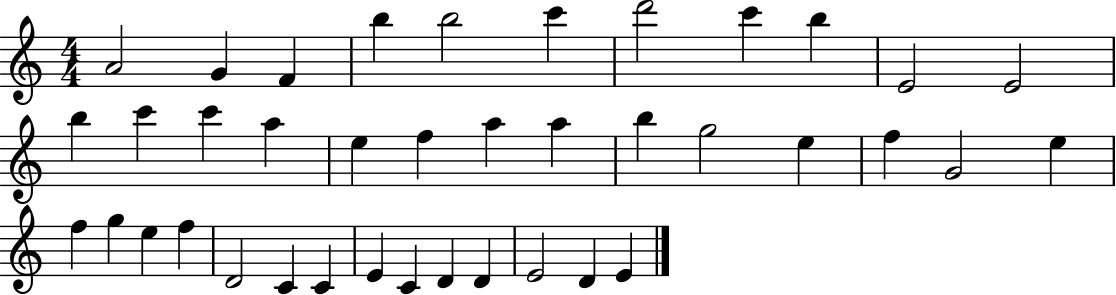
X:1
T:
M:4/4
L:1/8
K:C
A4 G2 F2 | b2 b4 c'2 | d'4 c'2 b2 | E4 E4 |
b2 c'2 c'2 a2 | e2 f2 a2 a2 | b2 g4 e2 | f2 G4 e2 |
f2 g2 e2 f2 | D4 C2 C2 | E2 C2 D2 D2 | E4 D2 E2 |]